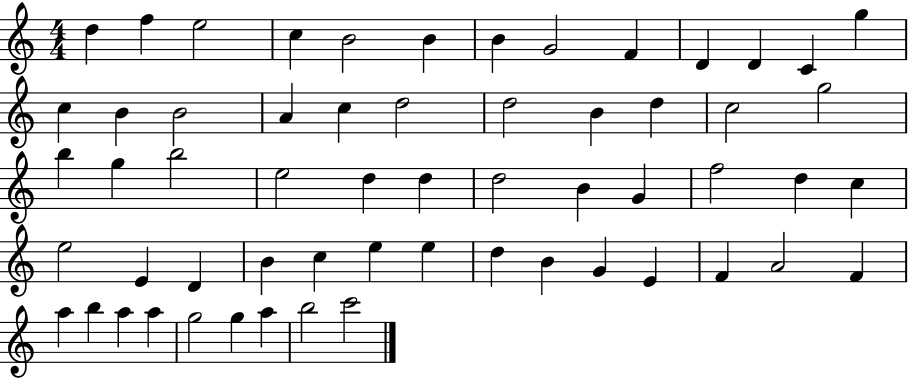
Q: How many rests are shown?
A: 0